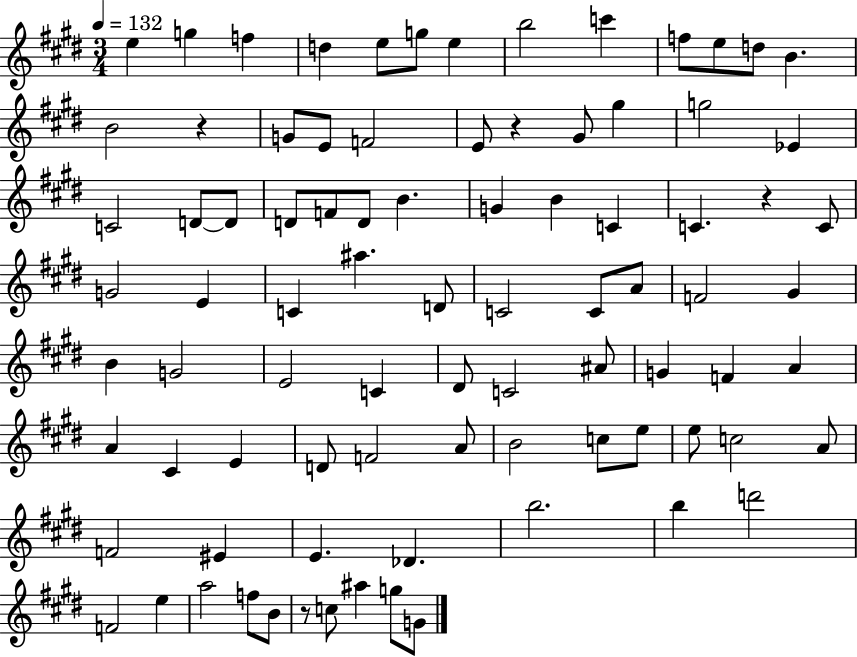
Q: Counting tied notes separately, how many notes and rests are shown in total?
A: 86